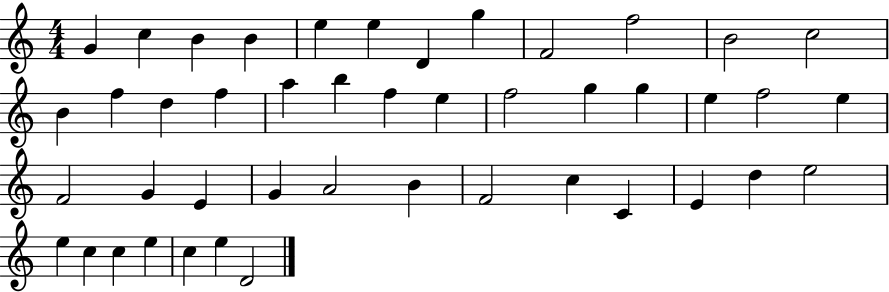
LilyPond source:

{
  \clef treble
  \numericTimeSignature
  \time 4/4
  \key c \major
  g'4 c''4 b'4 b'4 | e''4 e''4 d'4 g''4 | f'2 f''2 | b'2 c''2 | \break b'4 f''4 d''4 f''4 | a''4 b''4 f''4 e''4 | f''2 g''4 g''4 | e''4 f''2 e''4 | \break f'2 g'4 e'4 | g'4 a'2 b'4 | f'2 c''4 c'4 | e'4 d''4 e''2 | \break e''4 c''4 c''4 e''4 | c''4 e''4 d'2 | \bar "|."
}